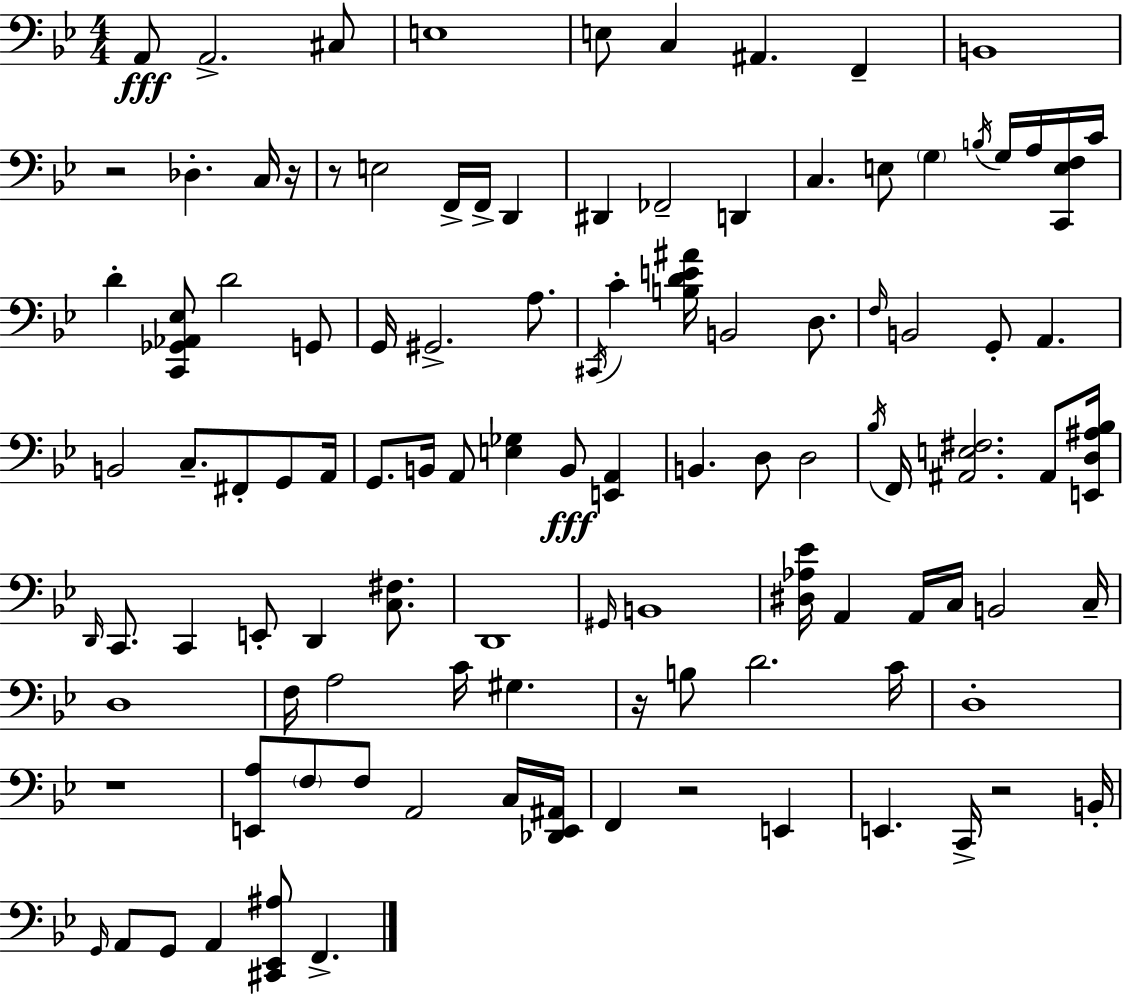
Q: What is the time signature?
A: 4/4